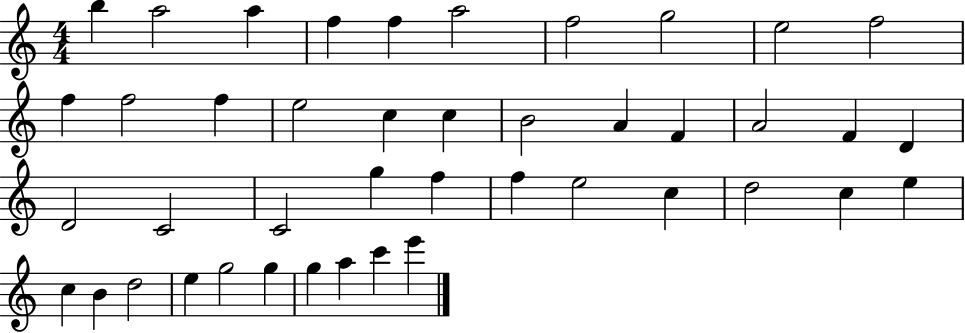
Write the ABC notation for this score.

X:1
T:
M:4/4
L:1/8
K:C
b2 a4 a2 | f2 f2 a4 | f4 g4 | e4 f4 |
f2 f4 f2 | e4 c2 c2 | B4 A2 F2 | A4 F2 D2 |
D4 C4 | C4 g2 f2 | f2 e4 c2 | d4 c2 e2 |
c2 B2 d4 | e2 g4 g2 | g2 a2 c'2 e'2 |]